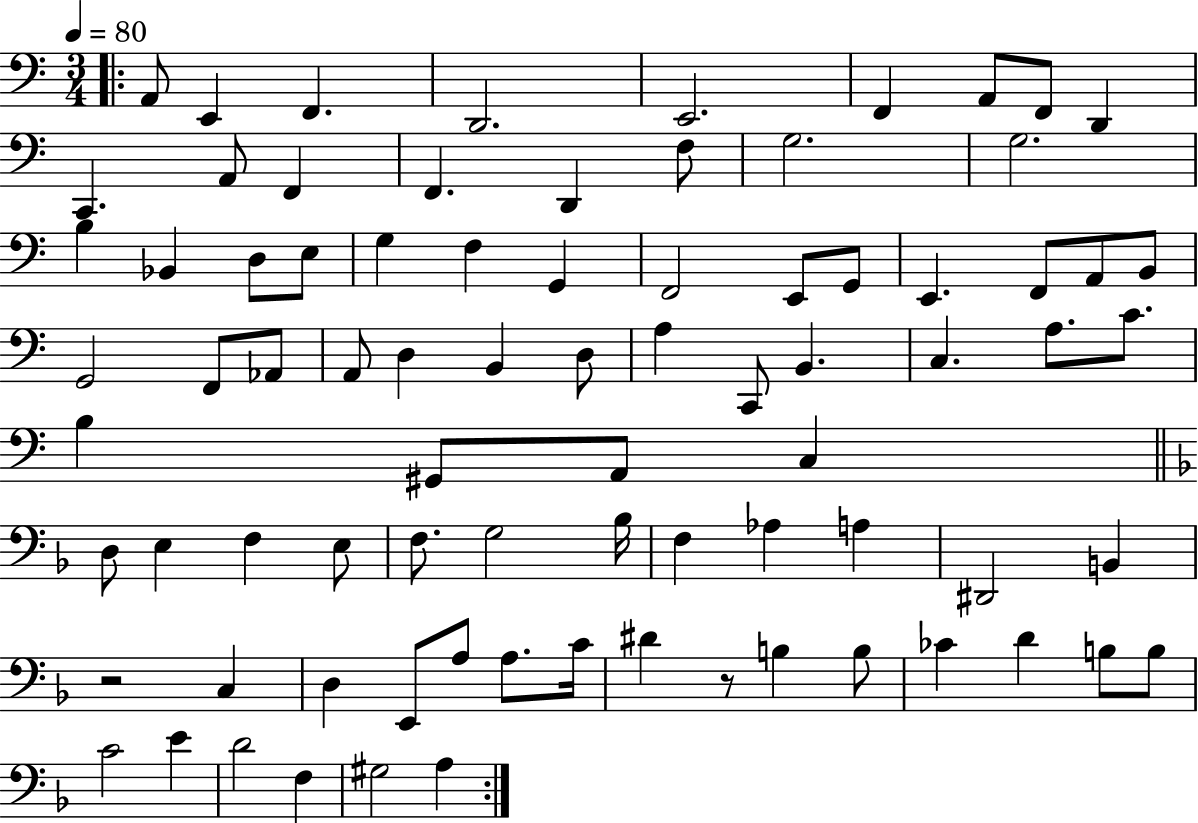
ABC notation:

X:1
T:
M:3/4
L:1/8
Q:1/4=80
K:C clef=bass
|: A,, E,,2 F,,3 | D,,6 | E,,6 | F,,2 A,, F,, D,,2 |
C,,3 A,, F,,2 | F,,3 D,,2 F, | G,6 | G,6 |
B,2 _B,,2 D, E, | G,2 F,2 G,,2 | F,,4 E,, G,, | E,,3 F,, A,, B,, |
G,,4 F,, _A,, | A,, D,2 B,,2 D, | A,2 C,, B,,3 | C,3 A,3/2 C3/2 |
B,2 ^G,, A,, C,2 ||
K:F clef=bass
D, E,2 F,2 E, | F,3/2 G,4 B,/2 | F,2 _A,2 =A,2 | ^D,,4 =B,,2 |
z4 C,2 | D,2 E,, A, A,3/2 C/2 | ^D2 z =B,2 =B, | _C2 D2 =B, =B, |
C4 E2 | D4 F,2 | ^G,4 A,2 :|